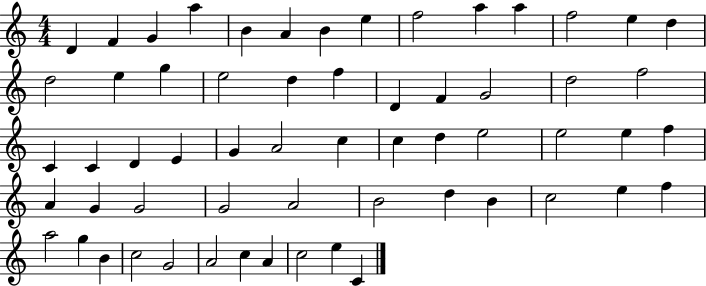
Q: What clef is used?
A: treble